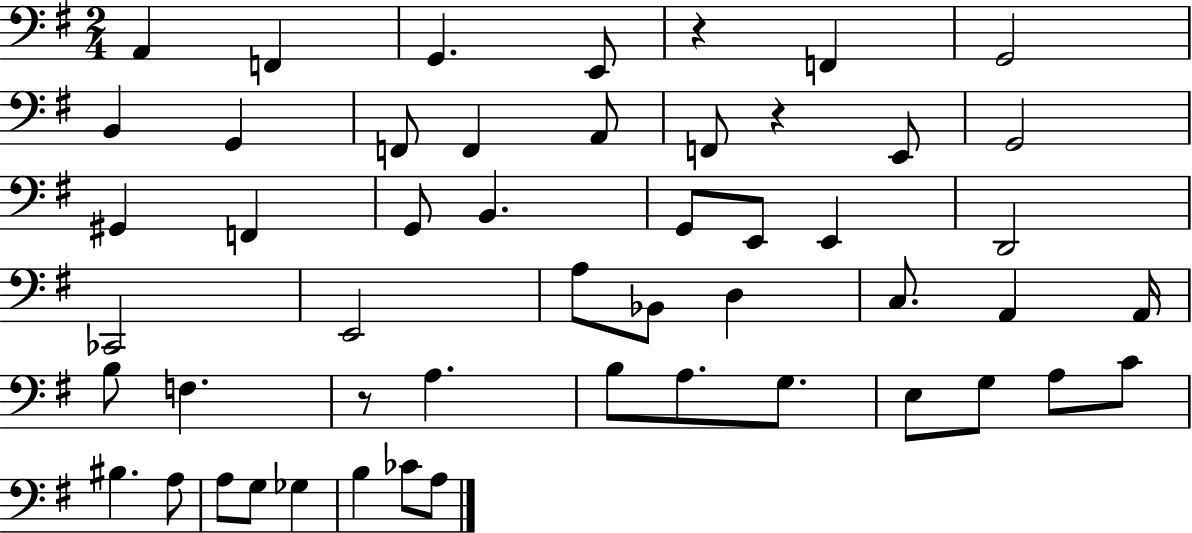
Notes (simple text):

A2/q F2/q G2/q. E2/e R/q F2/q G2/h B2/q G2/q F2/e F2/q A2/e F2/e R/q E2/e G2/h G#2/q F2/q G2/e B2/q. G2/e E2/e E2/q D2/h Cb2/h E2/h A3/e Bb2/e D3/q C3/e. A2/q A2/s B3/e F3/q. R/e A3/q. B3/e A3/e. G3/e. E3/e G3/e A3/e C4/e B#3/q. A3/e A3/e G3/e Gb3/q B3/q Cb4/e A3/e